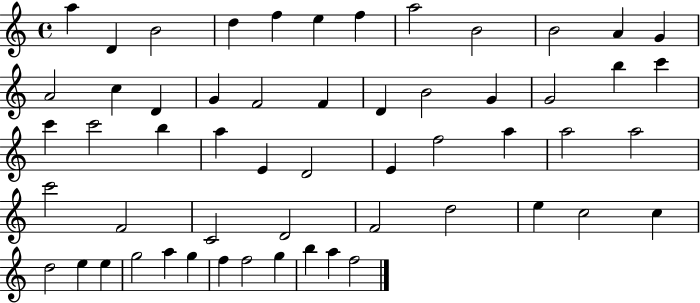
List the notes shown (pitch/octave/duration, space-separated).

A5/q D4/q B4/h D5/q F5/q E5/q F5/q A5/h B4/h B4/h A4/q G4/q A4/h C5/q D4/q G4/q F4/h F4/q D4/q B4/h G4/q G4/h B5/q C6/q C6/q C6/h B5/q A5/q E4/q D4/h E4/q F5/h A5/q A5/h A5/h C6/h F4/h C4/h D4/h F4/h D5/h E5/q C5/h C5/q D5/h E5/q E5/q G5/h A5/q G5/q F5/q F5/h G5/q B5/q A5/q F5/h